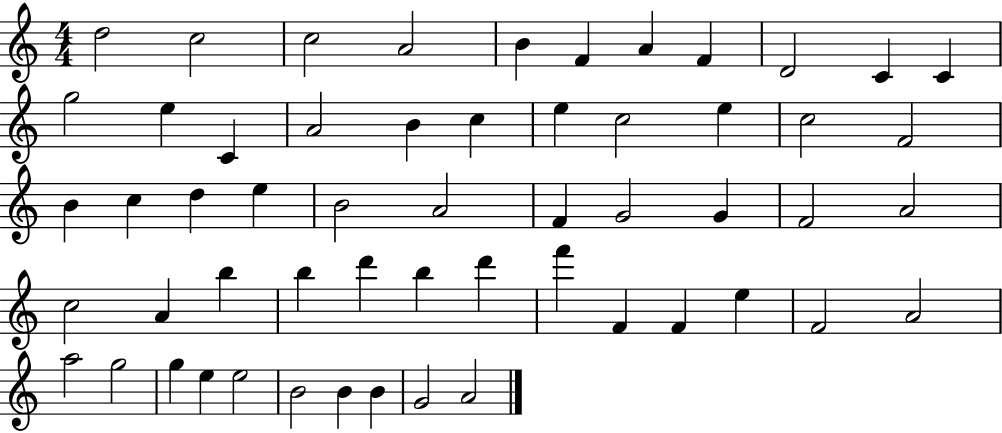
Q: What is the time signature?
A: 4/4